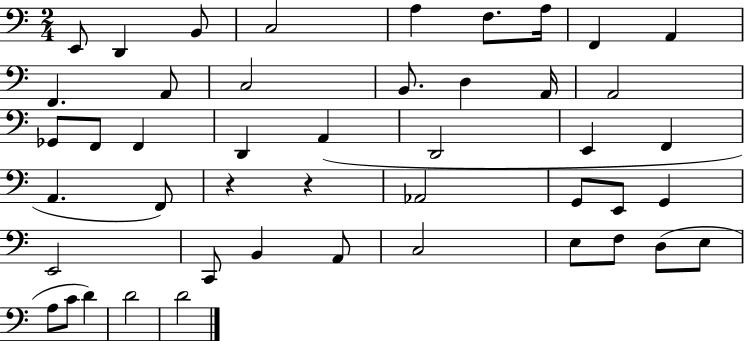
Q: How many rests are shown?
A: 2